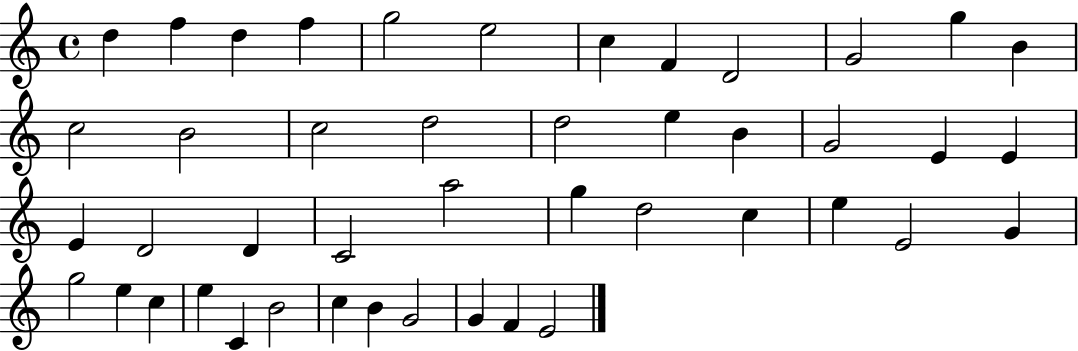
{
  \clef treble
  \time 4/4
  \defaultTimeSignature
  \key c \major
  d''4 f''4 d''4 f''4 | g''2 e''2 | c''4 f'4 d'2 | g'2 g''4 b'4 | \break c''2 b'2 | c''2 d''2 | d''2 e''4 b'4 | g'2 e'4 e'4 | \break e'4 d'2 d'4 | c'2 a''2 | g''4 d''2 c''4 | e''4 e'2 g'4 | \break g''2 e''4 c''4 | e''4 c'4 b'2 | c''4 b'4 g'2 | g'4 f'4 e'2 | \break \bar "|."
}